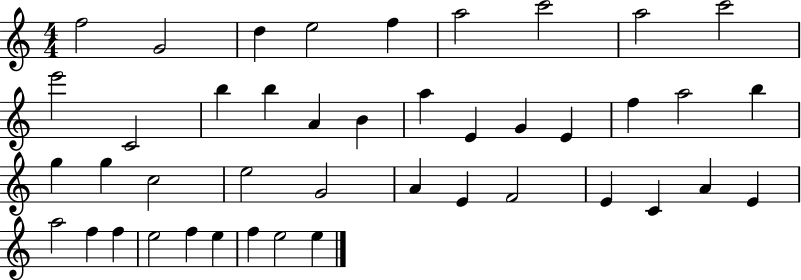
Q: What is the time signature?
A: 4/4